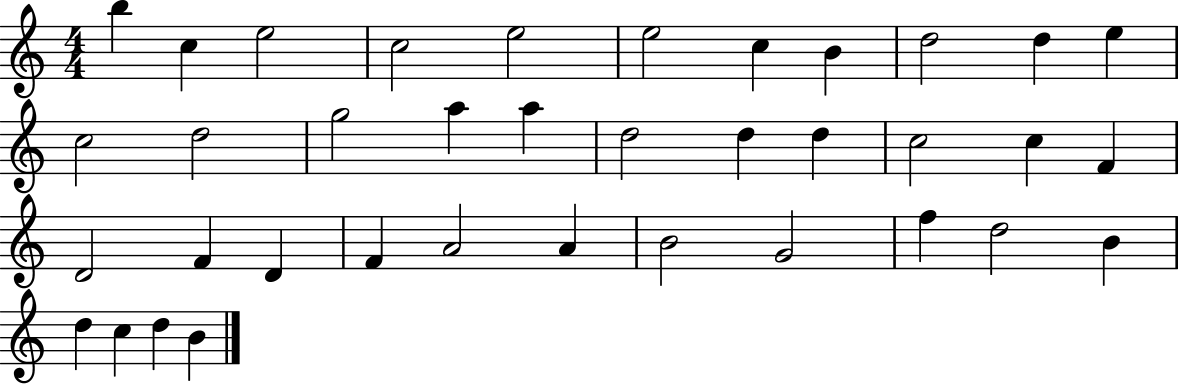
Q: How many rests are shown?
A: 0